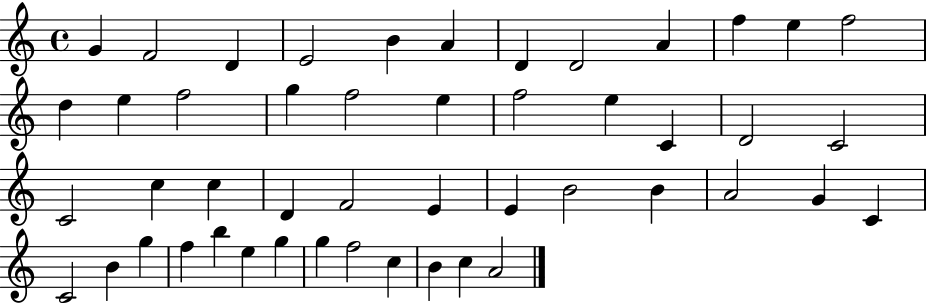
X:1
T:
M:C
L:1/8
K:C
G2 F4 D2 | E4 B2 A2 | D2 D4 A2 | f2 e2 f4 |
d2 e2 f4 | g2 f4 e2 | f4 e2 C2 | D4 C4 |
C4 c2 c2 | D2 F4 E2 | E2 B4 B2 | A4 G2 C2 |
C4 B2 g2 | f2 b2 e2 g2 | g2 f4 c2 | B2 c2 A4 |]